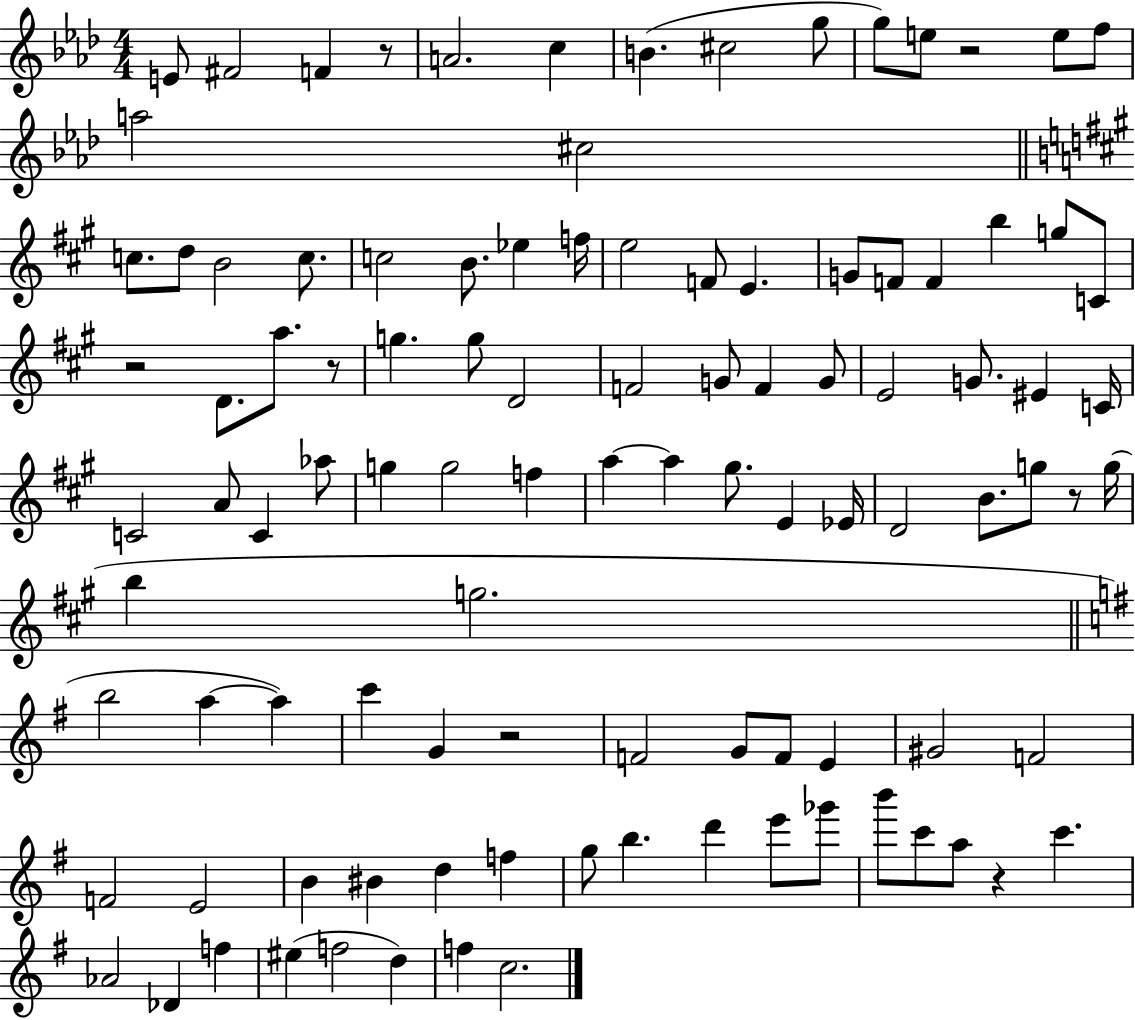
E4/e F#4/h F4/q R/e A4/h. C5/q B4/q. C#5/h G5/e G5/e E5/e R/h E5/e F5/e A5/h C#5/h C5/e. D5/e B4/h C5/e. C5/h B4/e. Eb5/q F5/s E5/h F4/e E4/q. G4/e F4/e F4/q B5/q G5/e C4/e R/h D4/e. A5/e. R/e G5/q. G5/e D4/h F4/h G4/e F4/q G4/e E4/h G4/e. E#4/q C4/s C4/h A4/e C4/q Ab5/e G5/q G5/h F5/q A5/q A5/q G#5/e. E4/q Eb4/s D4/h B4/e. G5/e R/e G5/s B5/q G5/h. B5/h A5/q A5/q C6/q G4/q R/h F4/h G4/e F4/e E4/q G#4/h F4/h F4/h E4/h B4/q B#4/q D5/q F5/q G5/e B5/q. D6/q E6/e Gb6/e B6/e C6/e A5/e R/q C6/q. Ab4/h Db4/q F5/q E#5/q F5/h D5/q F5/q C5/h.